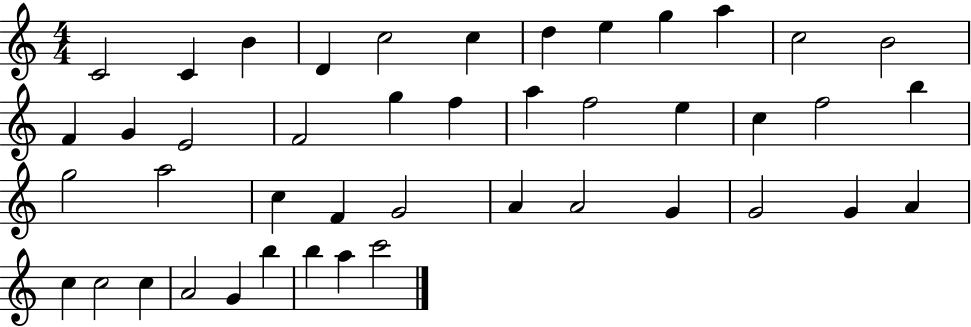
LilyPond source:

{
  \clef treble
  \numericTimeSignature
  \time 4/4
  \key c \major
  c'2 c'4 b'4 | d'4 c''2 c''4 | d''4 e''4 g''4 a''4 | c''2 b'2 | \break f'4 g'4 e'2 | f'2 g''4 f''4 | a''4 f''2 e''4 | c''4 f''2 b''4 | \break g''2 a''2 | c''4 f'4 g'2 | a'4 a'2 g'4 | g'2 g'4 a'4 | \break c''4 c''2 c''4 | a'2 g'4 b''4 | b''4 a''4 c'''2 | \bar "|."
}